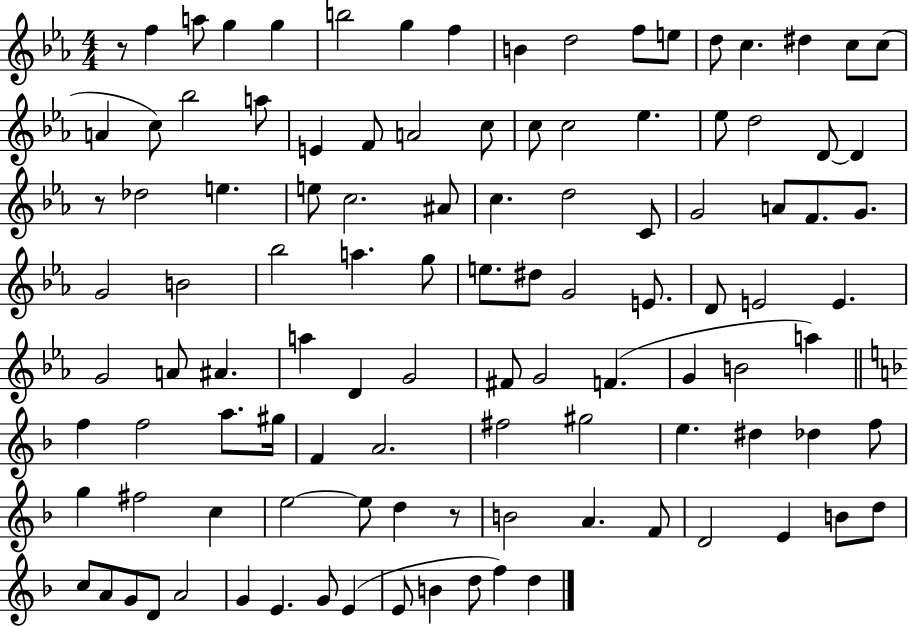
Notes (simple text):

R/e F5/q A5/e G5/q G5/q B5/h G5/q F5/q B4/q D5/h F5/e E5/e D5/e C5/q. D#5/q C5/e C5/e A4/q C5/e Bb5/h A5/e E4/q F4/e A4/h C5/e C5/e C5/h Eb5/q. Eb5/e D5/h D4/e D4/q R/e Db5/h E5/q. E5/e C5/h. A#4/e C5/q. D5/h C4/e G4/h A4/e F4/e. G4/e. G4/h B4/h Bb5/h A5/q. G5/e E5/e. D#5/e G4/h E4/e. D4/e E4/h E4/q. G4/h A4/e A#4/q. A5/q D4/q G4/h F#4/e G4/h F4/q. G4/q B4/h A5/q F5/q F5/h A5/e. G#5/s F4/q A4/h. F#5/h G#5/h E5/q. D#5/q Db5/q F5/e G5/q F#5/h C5/q E5/h E5/e D5/q R/e B4/h A4/q. F4/e D4/h E4/q B4/e D5/e C5/e A4/e G4/e D4/e A4/h G4/q E4/q. G4/e E4/q E4/e B4/q D5/e F5/q D5/q